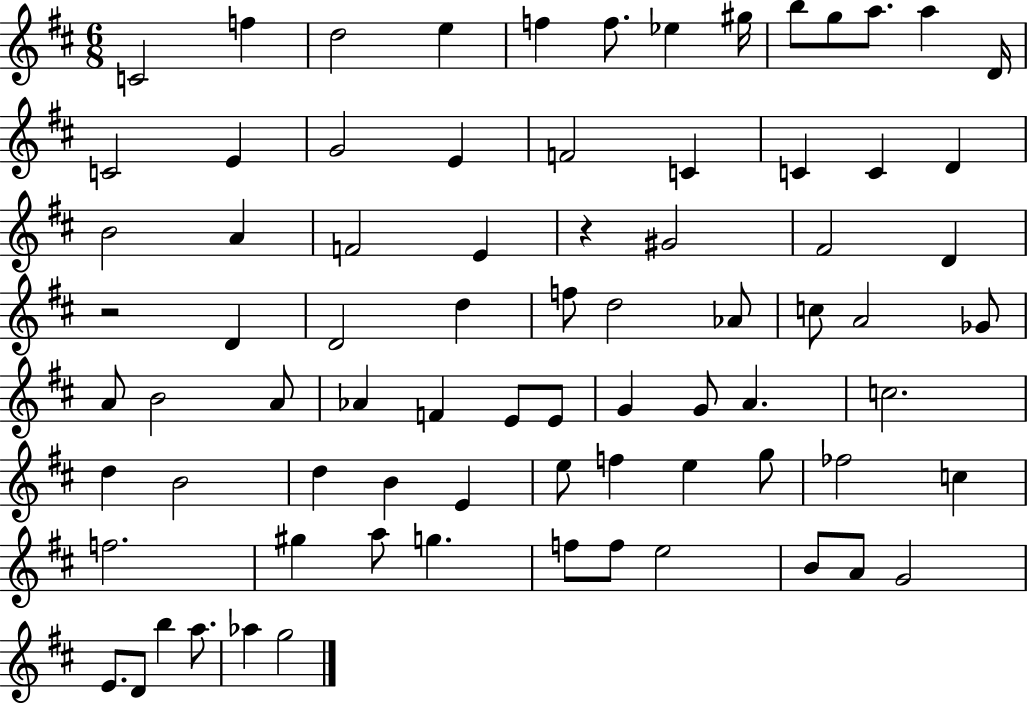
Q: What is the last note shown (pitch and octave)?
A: G5